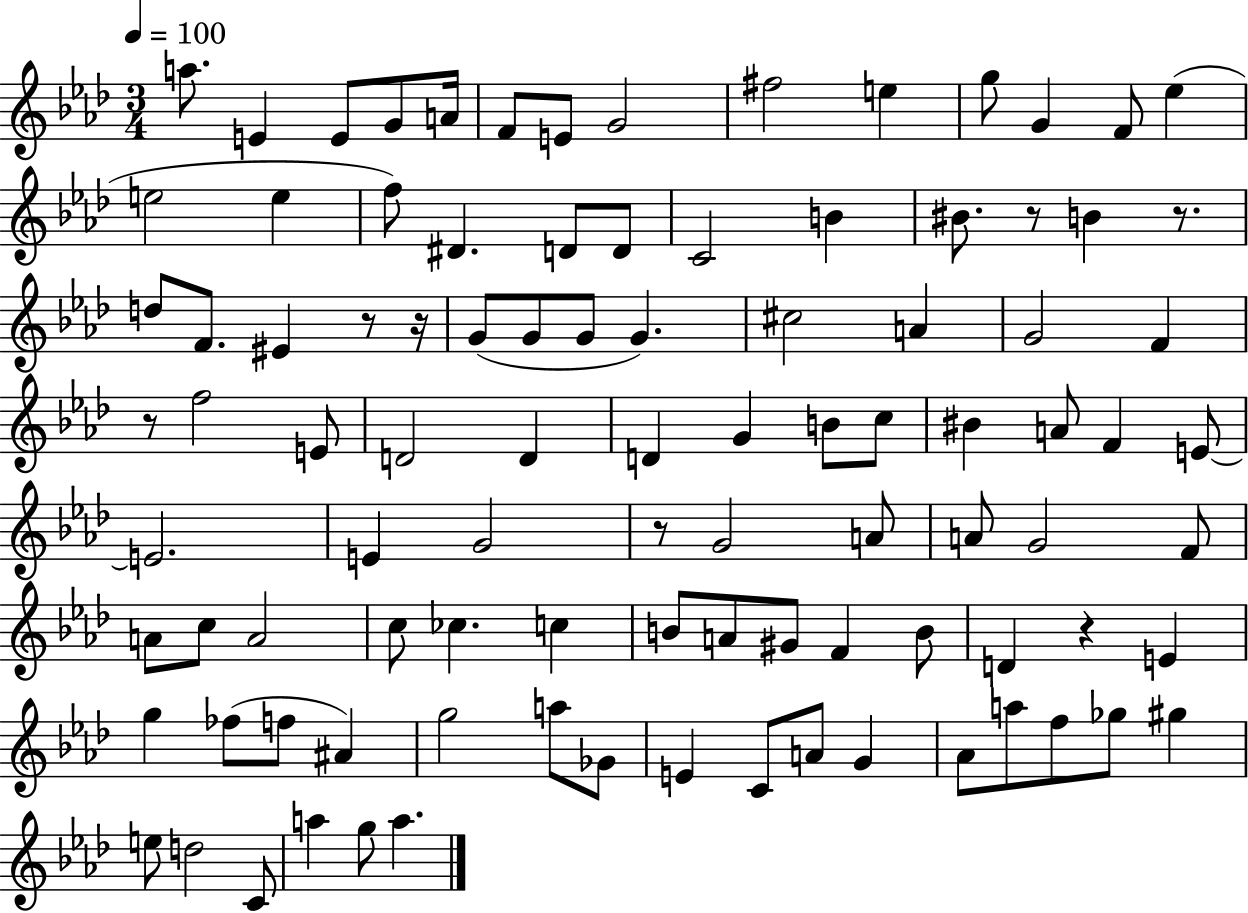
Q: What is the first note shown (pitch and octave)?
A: A5